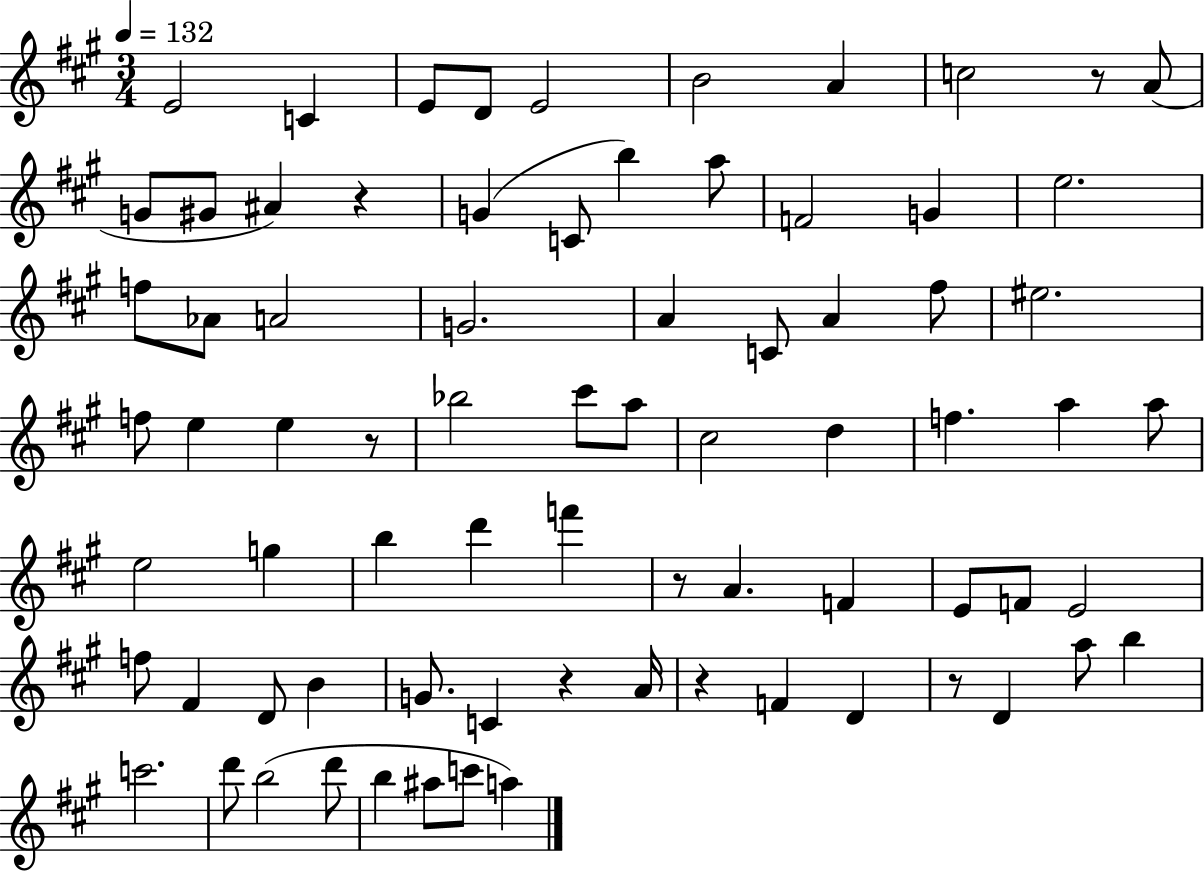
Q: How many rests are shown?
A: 7